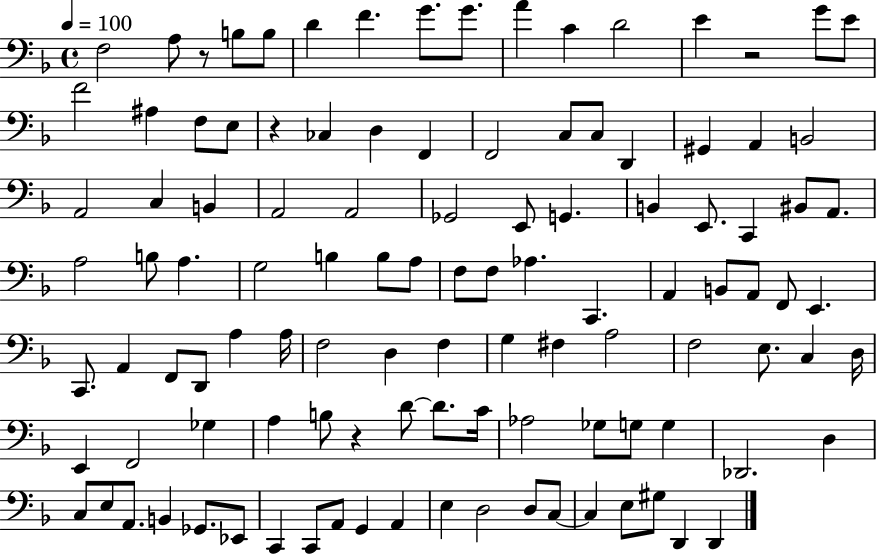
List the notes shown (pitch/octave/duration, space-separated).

F3/h A3/e R/e B3/e B3/e D4/q F4/q. G4/e. G4/e. A4/q C4/q D4/h E4/q R/h G4/e E4/e F4/h A#3/q F3/e E3/e R/q Cb3/q D3/q F2/q F2/h C3/e C3/e D2/q G#2/q A2/q B2/h A2/h C3/q B2/q A2/h A2/h Gb2/h E2/e G2/q. B2/q E2/e. C2/q B#2/e A2/e. A3/h B3/e A3/q. G3/h B3/q B3/e A3/e F3/e F3/e Ab3/q. C2/q. A2/q B2/e A2/e F2/e E2/q. C2/e. A2/q F2/e D2/e A3/q A3/s F3/h D3/q F3/q G3/q F#3/q A3/h F3/h E3/e. C3/q D3/s E2/q F2/h Gb3/q A3/q B3/e R/q D4/e D4/e. C4/s Ab3/h Gb3/e G3/e G3/q Db2/h. D3/q C3/e E3/e A2/e. B2/q Gb2/e. Eb2/e C2/q C2/e A2/e G2/q A2/q E3/q D3/h D3/e C3/e C3/q E3/e G#3/e D2/q D2/q